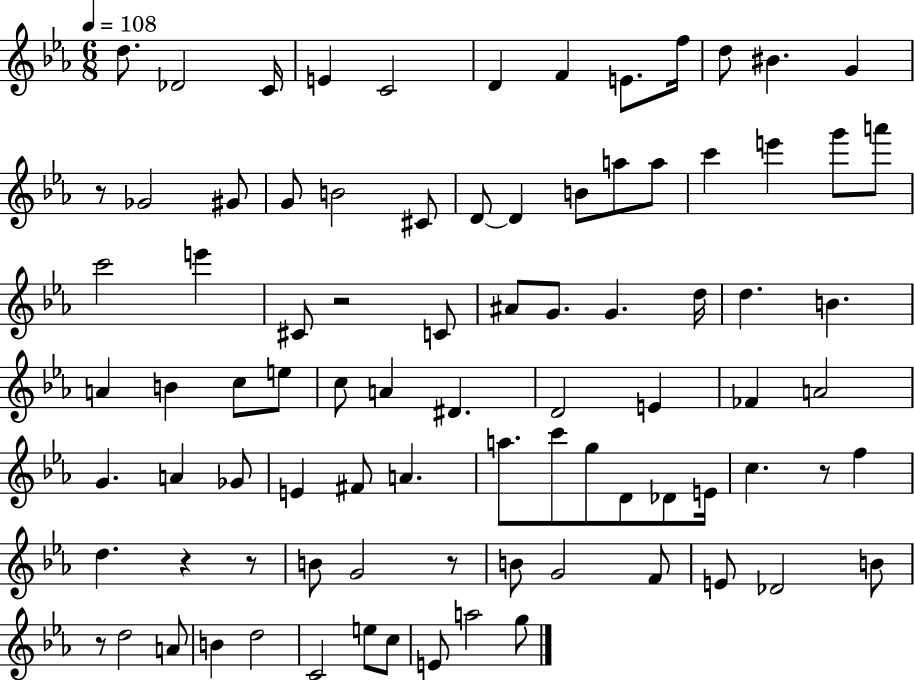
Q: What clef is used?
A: treble